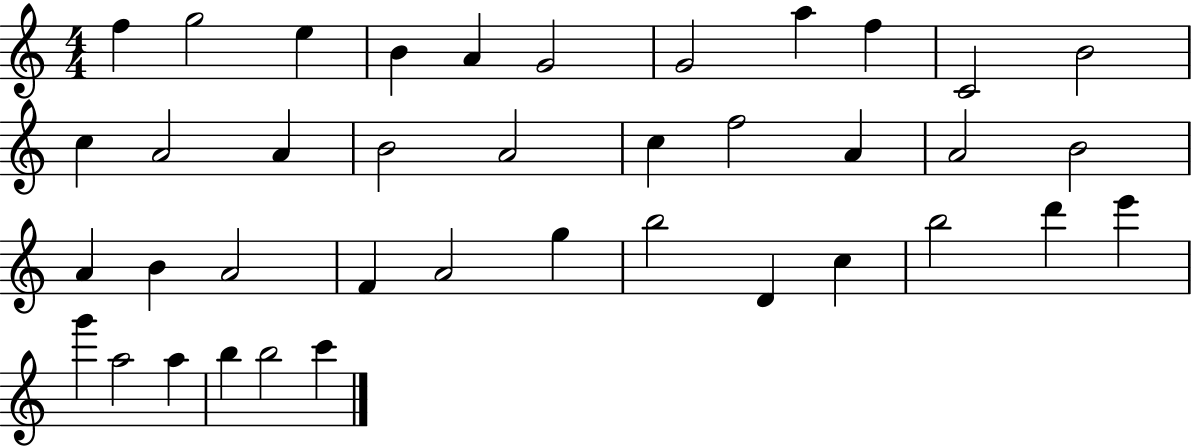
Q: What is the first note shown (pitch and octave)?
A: F5